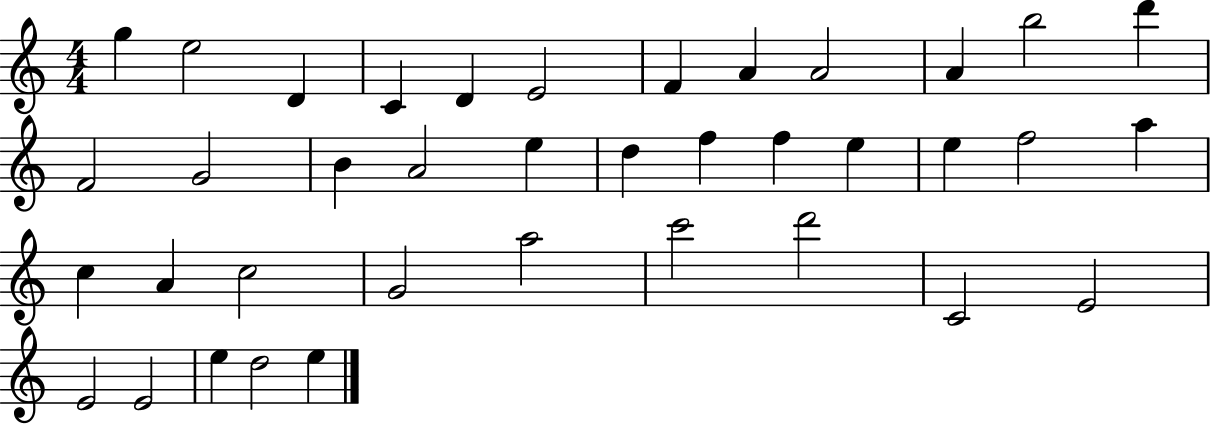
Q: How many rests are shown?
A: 0